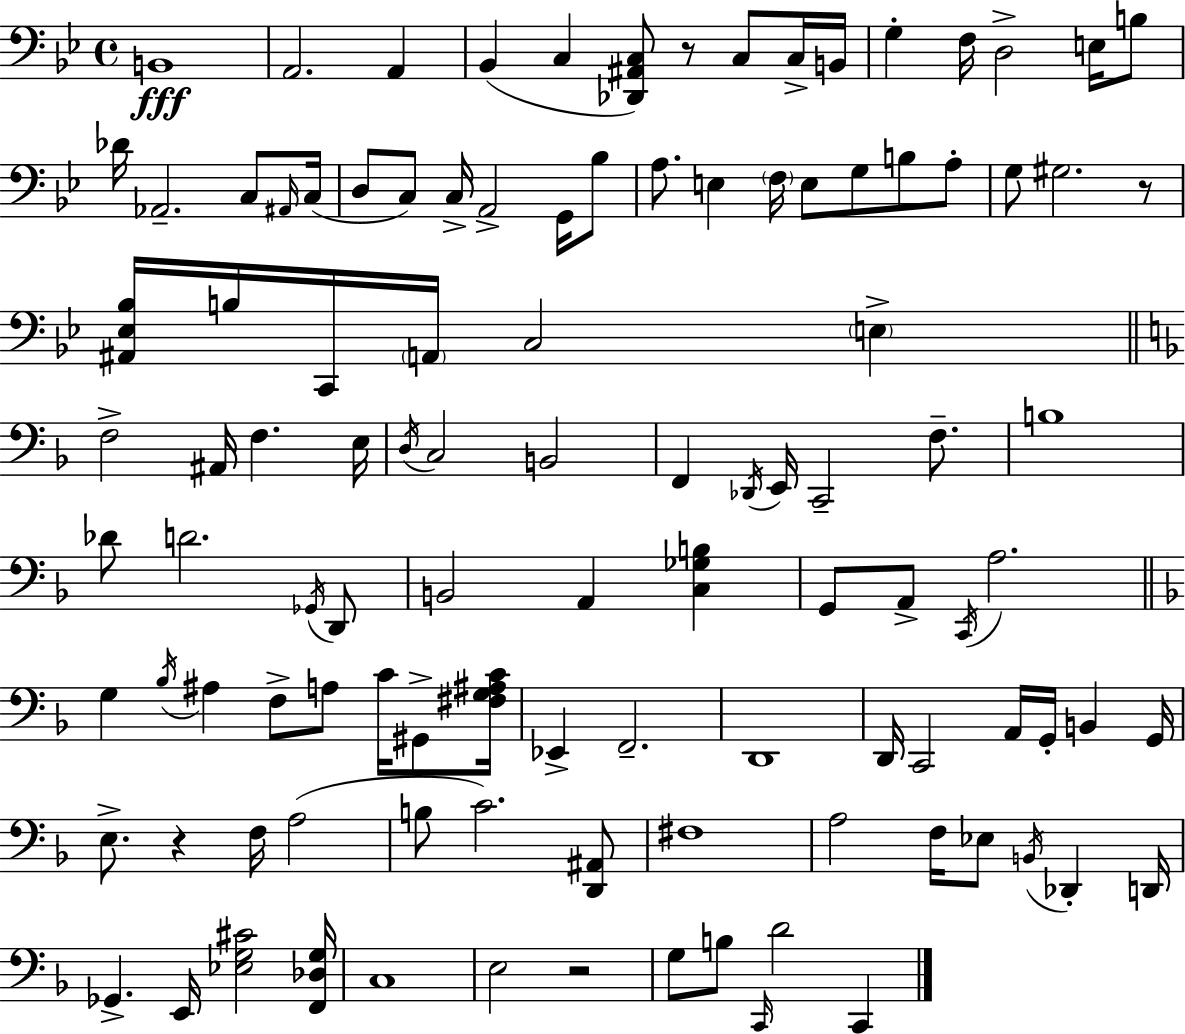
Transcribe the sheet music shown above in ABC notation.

X:1
T:
M:C
L:1/8
K:Gm clef=bass
!fff!=B,,8 | A,,6 A,,2 | (B,,2 C,2 [_D,,^A,,C,]) z C, !accent!C,/2 =B,,/2 | .G,2 F,/2 !accent!D,4 =E,/2 =B, |
_D/2 !tenuto!_A,,6 C, {^A,,/2} (C,/2 | D, C,) !accent!C,/2 !accent!A,,4 G,,/2 B, | A,3/2 =E,2 F,/2 =E, G, =B, .A, | G, ^G,6 z |
[^A,,E,B,]/2 =B,/2 C,,/2 =A,,/2 C,4 !accent!=E,2 ||
K:Dm clef=bass
!accent!F,4 ^A,,/2 F,3 E,/2 | {/D,/2} C,4 =B,,4 | F,,2 {/_D,,/2} E,,/2 !tenuto!C,,4 !tenuto!F,3/2 | =B,8 |
_D =D6 {/_G,,/2} =D,, | =B,,4 A,,2 [C,_G,=B,]2 | G,, !accent!A,, {/C,,/2} A,6 ||
K:Dm clef=bass
G,2 {/B,/2} ^A,2 !accent!F, =A, C/2 !accent!^G,, [^F,=G,^A,C]/2 | !accent!_E,,2 !tenuto!F,,6 | D,,8 | D,,/2 C,,4 A,,/2 .G,,/2 =B,,2 G,,/2 |
!accent!E,3/2 z2 F,/2 (A,4 | =B, C6) [D,,^A,,] | ^F,8 | A,4 F,/2 _E, {/=B,,/2} ._D,,2 =D,,/2 |
!accent!_G,,3 E,,/2 [_E,=G,^C]4 [F,,_D,=G,]/2 | C,8 | E,4 z4 | G, =B, {C,,/2} D4 C,,2 |]